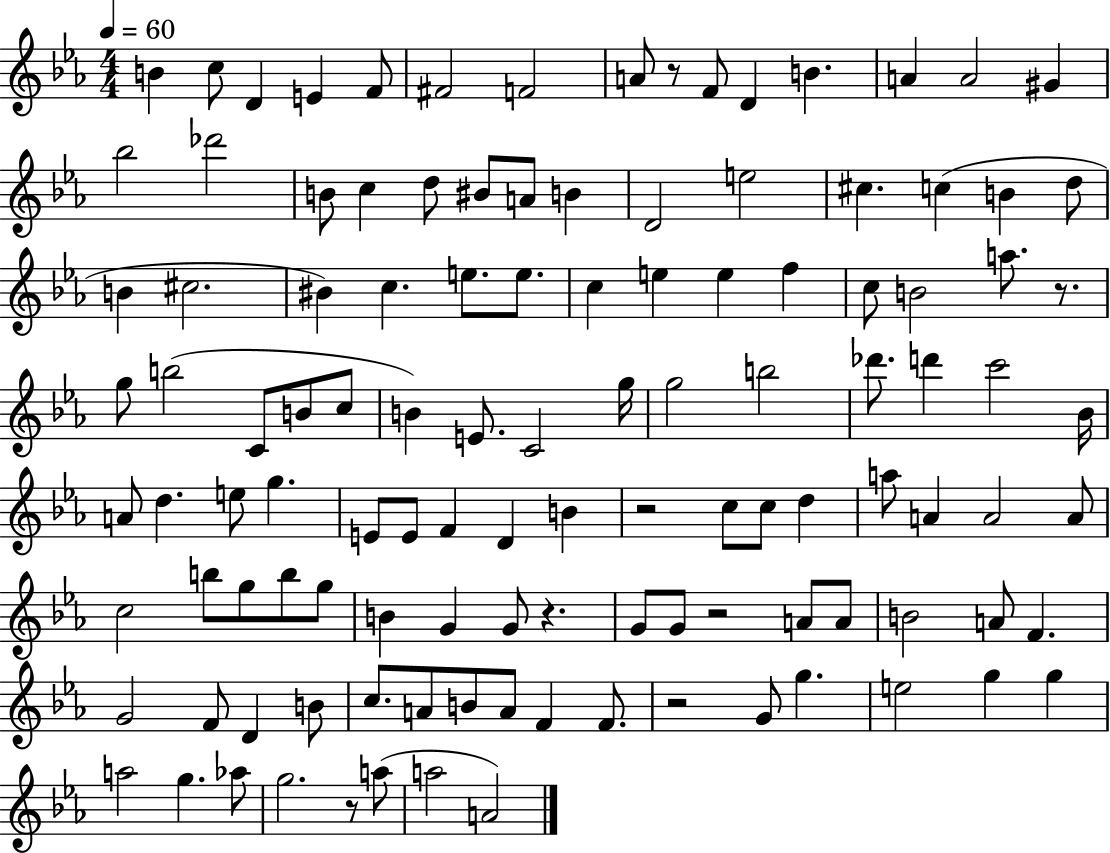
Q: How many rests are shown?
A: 7